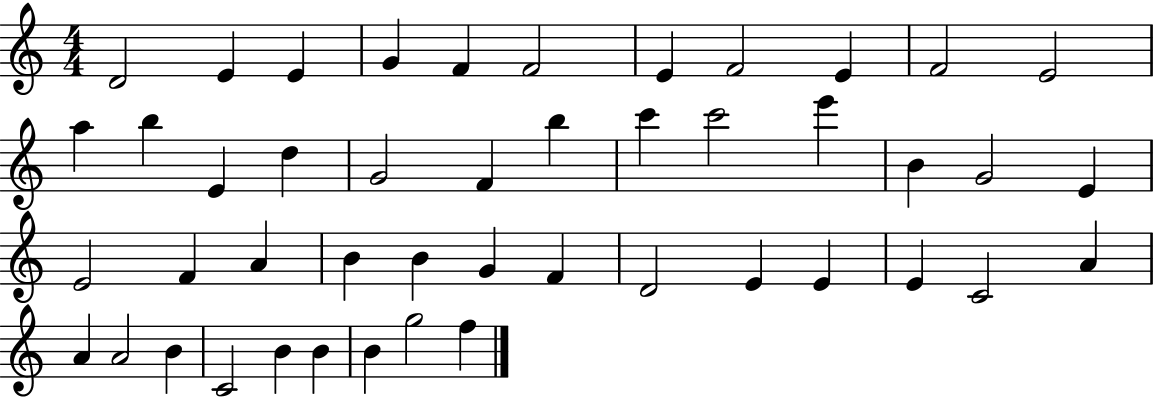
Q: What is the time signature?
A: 4/4